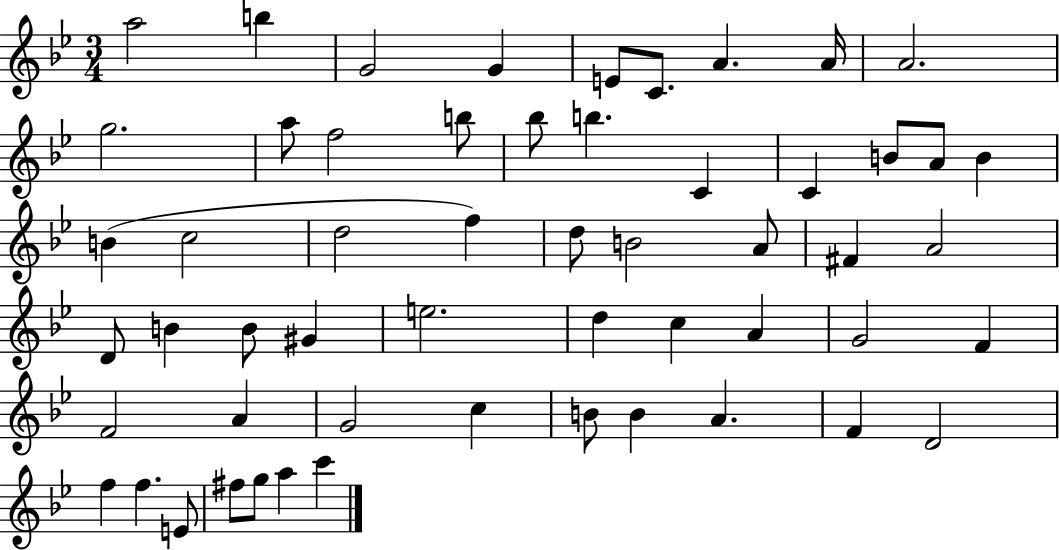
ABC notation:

X:1
T:
M:3/4
L:1/8
K:Bb
a4 =b2 | G4 G2 | =E C3/2 A3 A/2 | A6 |
g6 | a f4 =b | b =b3 C2 | C2 =B A =B2 |
(=B2 c4 | d4 f2) | d =B4 A | ^F2 A4 |
D =B2 =B ^G2 | =e6 | d2 c2 A2 | G4 F2 |
F4 A2 | G4 c2 | =B =B2 A3 | F2 D4 |
f2 f3 =E | ^f g a2 c'2 |]